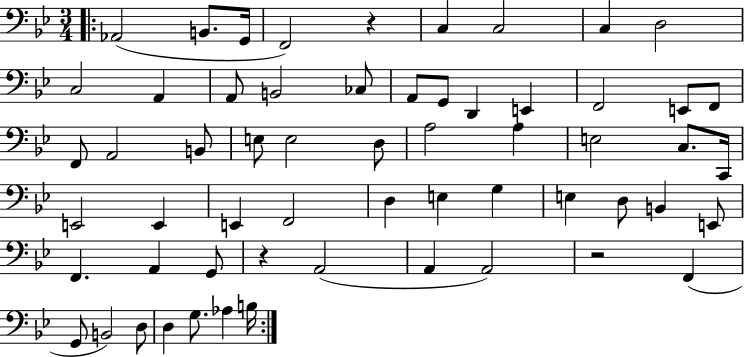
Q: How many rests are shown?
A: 3